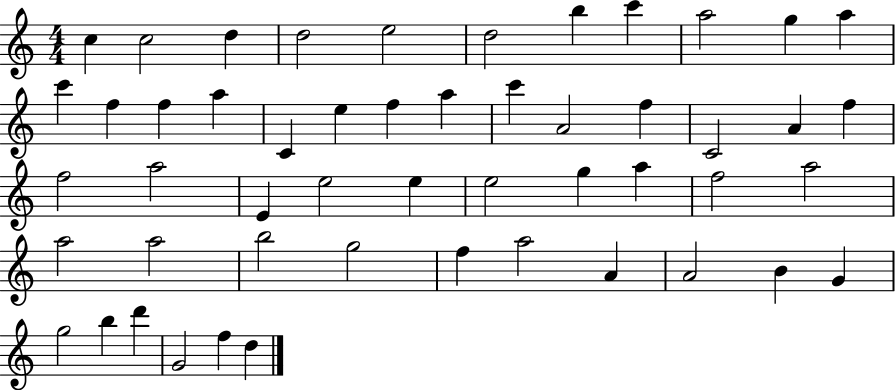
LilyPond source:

{
  \clef treble
  \numericTimeSignature
  \time 4/4
  \key c \major
  c''4 c''2 d''4 | d''2 e''2 | d''2 b''4 c'''4 | a''2 g''4 a''4 | \break c'''4 f''4 f''4 a''4 | c'4 e''4 f''4 a''4 | c'''4 a'2 f''4 | c'2 a'4 f''4 | \break f''2 a''2 | e'4 e''2 e''4 | e''2 g''4 a''4 | f''2 a''2 | \break a''2 a''2 | b''2 g''2 | f''4 a''2 a'4 | a'2 b'4 g'4 | \break g''2 b''4 d'''4 | g'2 f''4 d''4 | \bar "|."
}